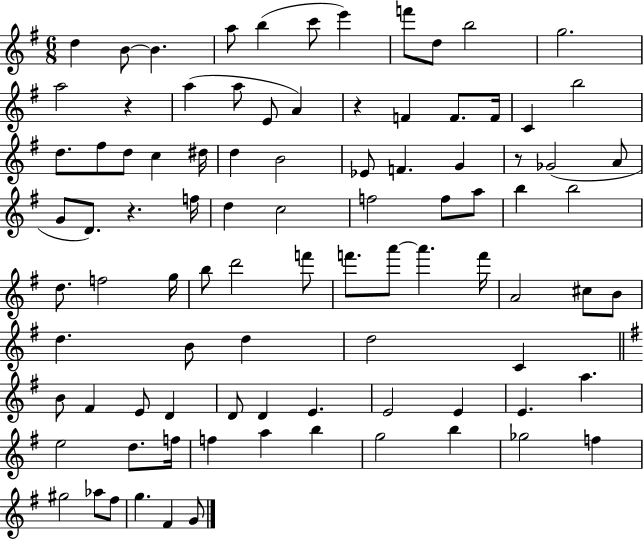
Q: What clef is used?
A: treble